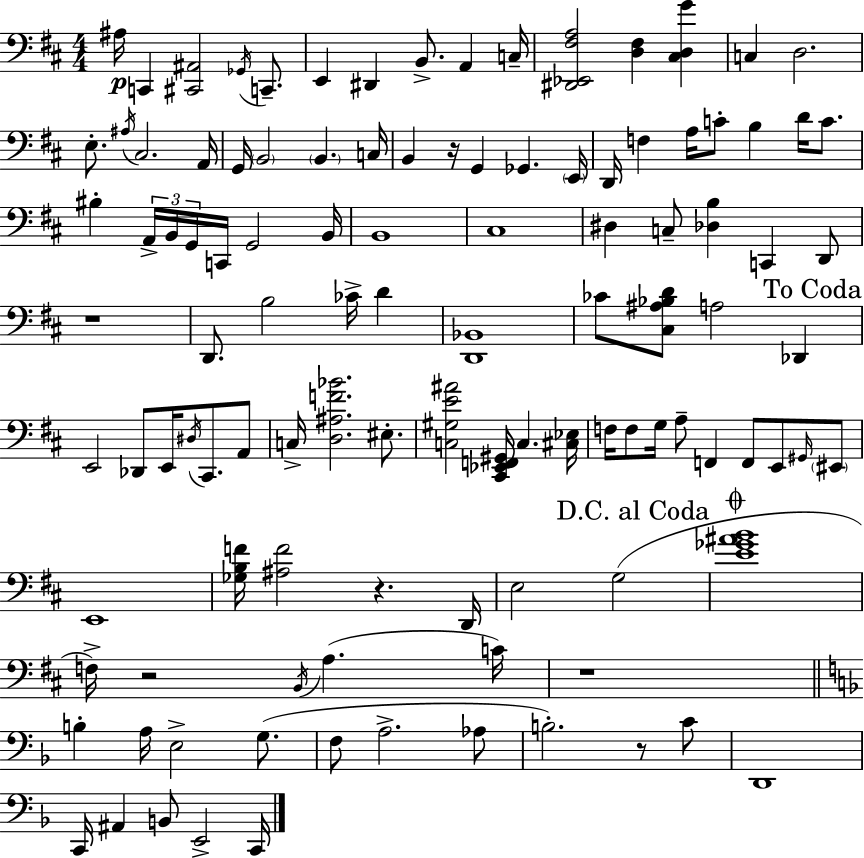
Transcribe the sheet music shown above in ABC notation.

X:1
T:
M:4/4
L:1/8
K:D clef=bass
!p!^A,/2 =C,,2 [^C,,^A,,]4 {/_G,,/2} !tenuto!=C,,3/2 | E,,2 ^D,,2 !accent!B,,3/2 A,,2 !tenuto!=C,/2 | [^D,,_E,,F,A,]4 [=D,F,]2 [C,=D,G]2 | =C,2 D,6 |
.E,3/2 {/^A,/2} C,6 =A,,/2 | G,,/2 B,,4 B,,3 =C,/2 | B,,2 z/2 G,,2 _G,,3 E,,/2 | D,,/2 =F,2 A,/2 .=C B,2 D/2 =C3/2 |
.^B,2 (3!accent!A,,/2 =B,,/2 G,,/2 =C,,/2 G,,4 =B,,/2 | B,,8 | C,8 | ^D,2 !tenuto!=C, [_D,B,]2 =C,,2 =D,, |
z8 | D,,3/2 B,4 !accent!_C/2 D2 | [D,,_B,,]8 | _C [^C,^A,_B,D] =A,4 _D,,2 "^To Coda"|
E,,4 _D,, E,,/2 {/^D,/2} C,,3/2 A,, | !accent!=C,/2 [D,^A,=F_B]6 .^E,3/2 | [=C,^G,E^A]4 [^C,,_E,,=F,,^G,,]/2 =C,3 [^C,_E,]/2 | =F,/2 =F, G,/2 !tenuto!A, =F,,2 =F,, E,, {^G,,/2} ^E,, |
E,,8 | [_G,B,=F]/2 [^A,=F]4 z3 D,,/2 | E,4 (G,4 "^D.C. al Coda"| !coda![E_G^AB]8 |
!accent!=F,/2) z4 {/B,,/2} (A,3 =C/2) | z8 ||
K:F clef=bass
.=B,2 A,/2 !accent!E,4 (G,3/2 | F, !accent!A,6 _A, | .=B,6) z C | D,,8 |
C,,/2 ^A,,2 =B,, !accent!E,,4 C,,/2 |]